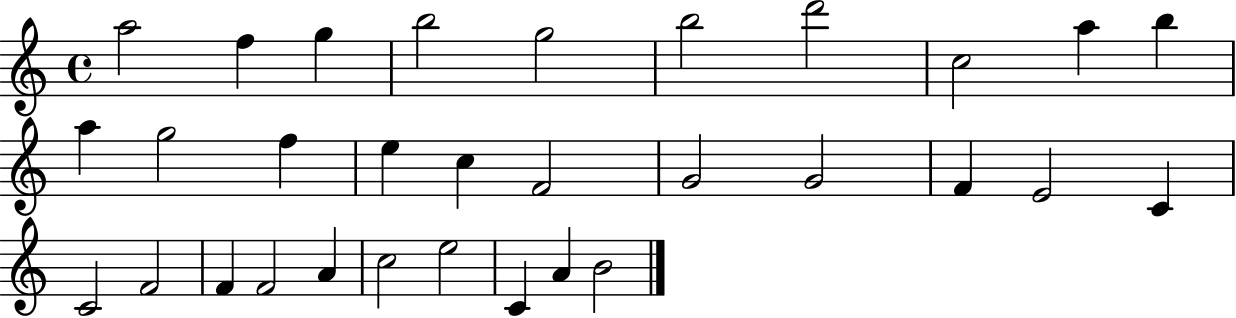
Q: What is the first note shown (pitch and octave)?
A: A5